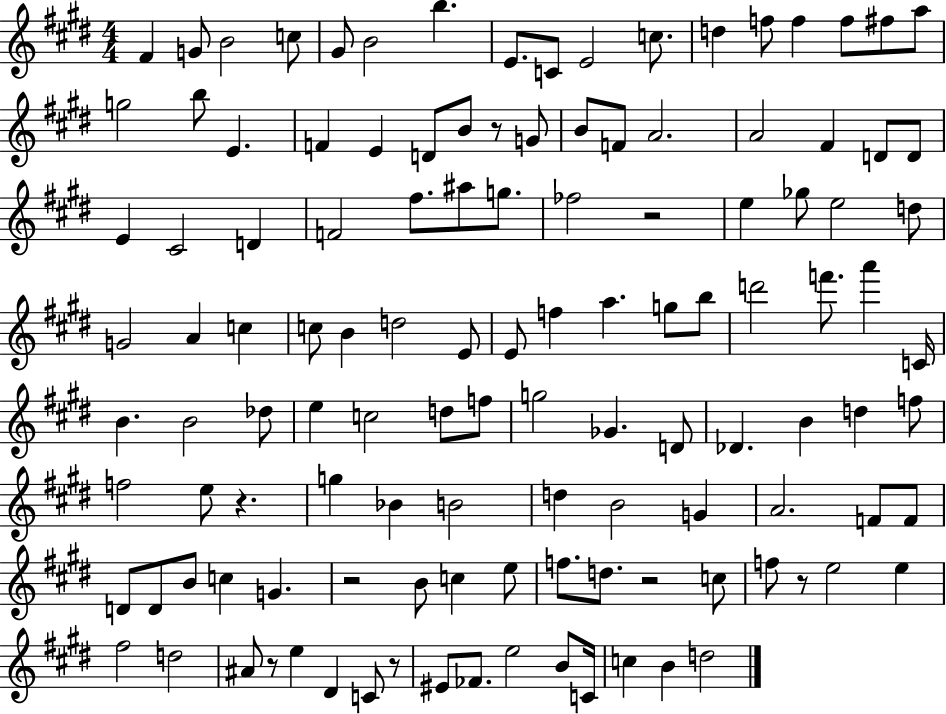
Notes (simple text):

F#4/q G4/e B4/h C5/e G#4/e B4/h B5/q. E4/e. C4/e E4/h C5/e. D5/q F5/e F5/q F5/e F#5/e A5/e G5/h B5/e E4/q. F4/q E4/q D4/e B4/e R/e G4/e B4/e F4/e A4/h. A4/h F#4/q D4/e D4/e E4/q C#4/h D4/q F4/h F#5/e. A#5/e G5/e. Fb5/h R/h E5/q Gb5/e E5/h D5/e G4/h A4/q C5/q C5/e B4/q D5/h E4/e E4/e F5/q A5/q. G5/e B5/e D6/h F6/e. A6/q C4/s B4/q. B4/h Db5/e E5/q C5/h D5/e F5/e G5/h Gb4/q. D4/e Db4/q. B4/q D5/q F5/e F5/h E5/e R/q. G5/q Bb4/q B4/h D5/q B4/h G4/q A4/h. F4/e F4/e D4/e D4/e B4/e C5/q G4/q. R/h B4/e C5/q E5/e F5/e. D5/e. R/h C5/e F5/e R/e E5/h E5/q F#5/h D5/h A#4/e R/e E5/q D#4/q C4/e R/e E#4/e Fb4/e. E5/h B4/e C4/s C5/q B4/q D5/h